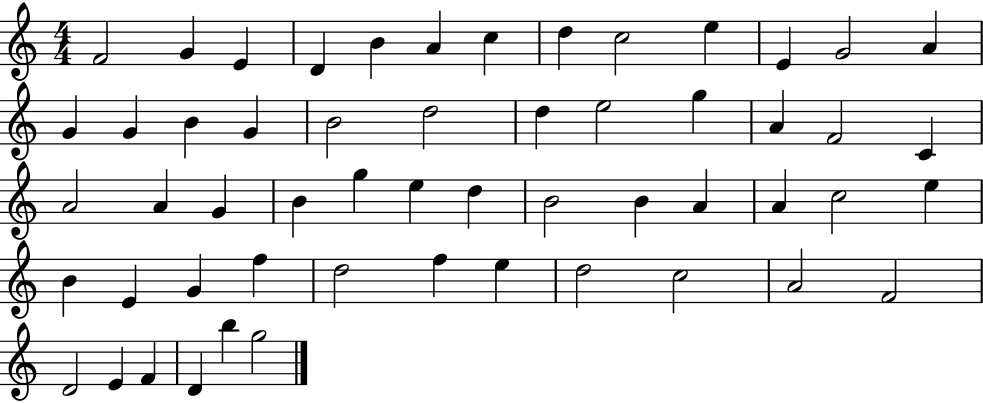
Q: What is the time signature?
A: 4/4